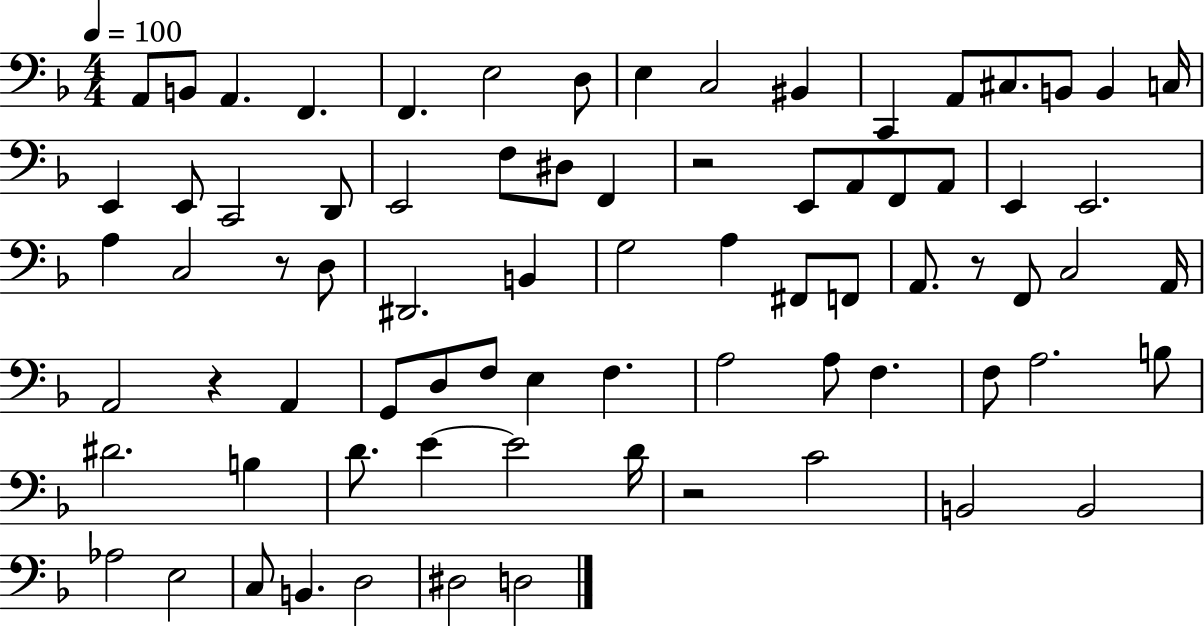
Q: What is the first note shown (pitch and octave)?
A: A2